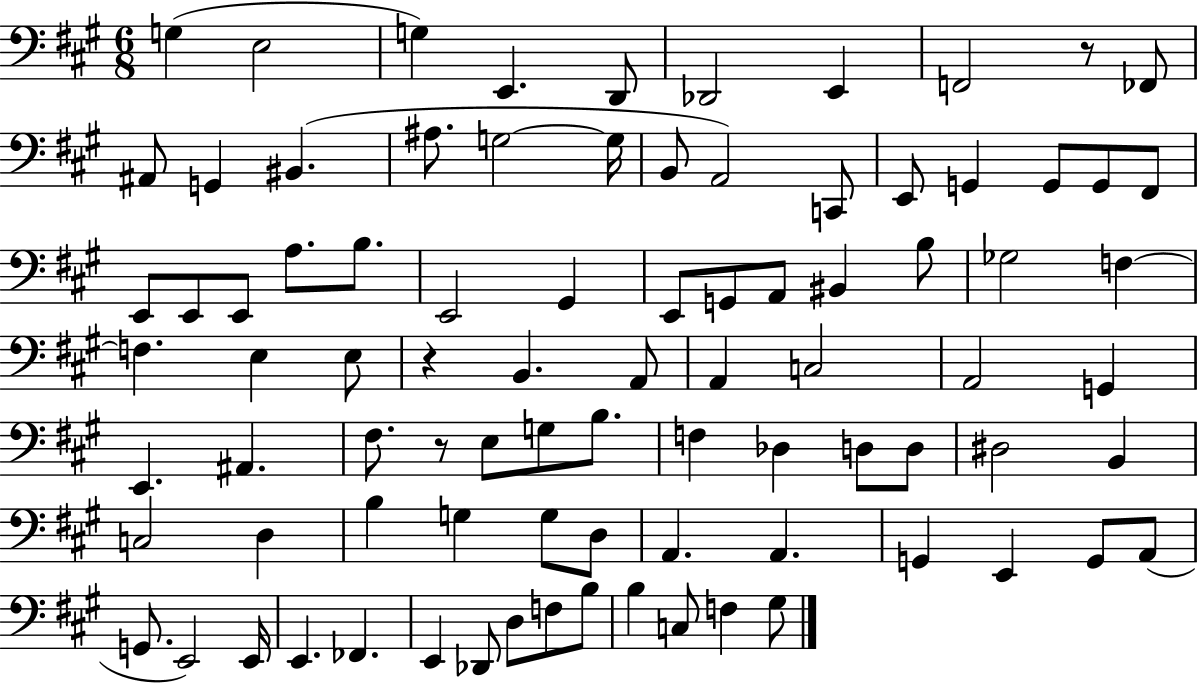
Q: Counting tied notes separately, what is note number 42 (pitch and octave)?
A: A2